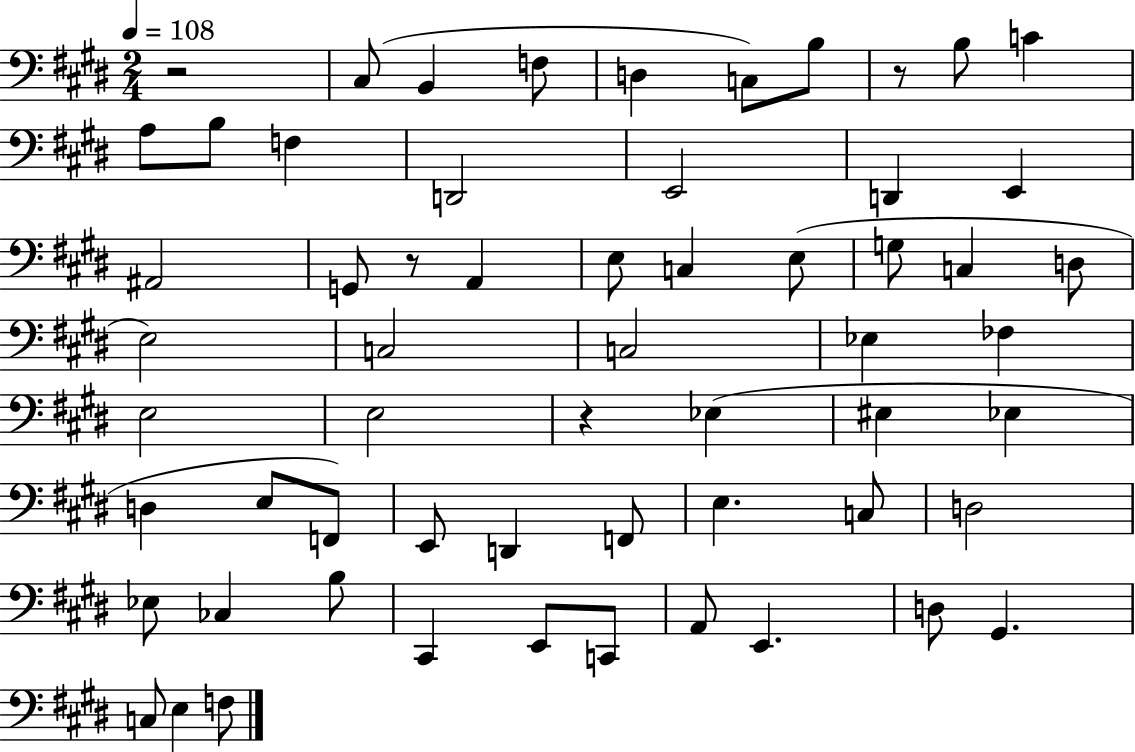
X:1
T:
M:2/4
L:1/8
Q:1/4=108
K:E clef=bass
z4 | (C, B,,2 =F, | =D,2 =C,) B, | z B, =C2 |
A, B, =F,2 | =D,,4 | E,,4 | =D,,2 E,,2 |
^A,,4 | =G,, z A,,2 | E, =C,2 (E, | =G, =C,2 =D, |
E,4) | =C,4 | =C,4 | _E,2 _F,2 |
E,4 | E,4 | z2 (_E,2 | ^E,2 _E,2 |
=D,2 E, =F,,) | E,, =D,,2 =F,, | E,3 =C, | =D,4 |
_E, _C,2 B, | C,,2 E,, =C,, | A,, E,,3 | =D, G,,3 |
=C, E,2 =F, |]